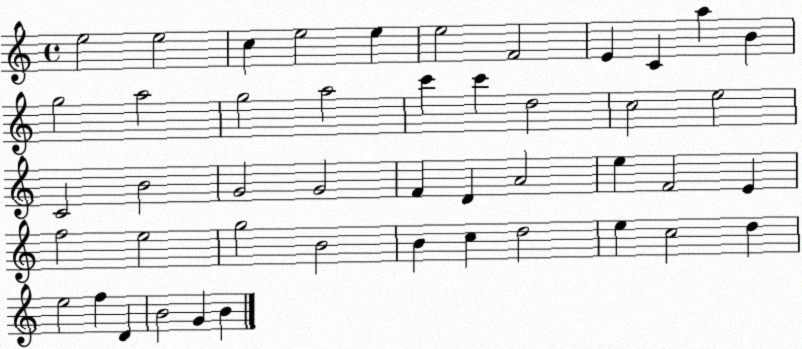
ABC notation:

X:1
T:
M:C
L:1/8
K:C
e4 e4 | c2 e4 e2 | e4 F4 | E2 C2 a2 B2 |
g4 a4 | g4 a4 | c'2 c'2 d4 | c4 e4 |
C4 B4 | G4 G4 | F2 D2 A4 | e2 F4 E2 |
f4 e4 | g4 B4 | B2 c2 d4 | e2 c4 d2 |
e4 f2 D2 | B4 G2 B2 |]